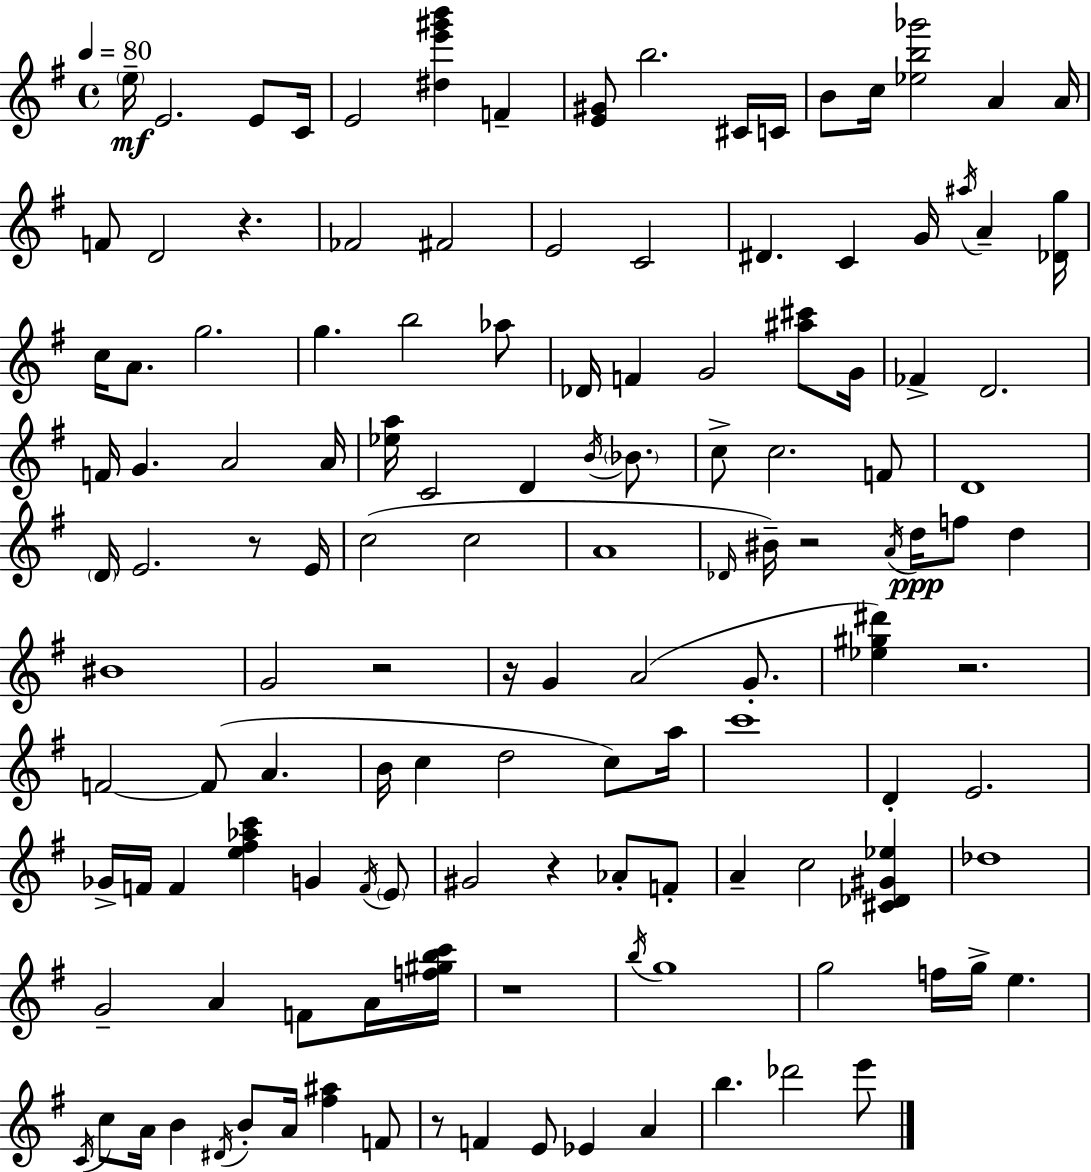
{
  \clef treble
  \time 4/4
  \defaultTimeSignature
  \key g \major
  \tempo 4 = 80
  \parenthesize e''16--\mf e'2. e'8 c'16 | e'2 <dis'' e''' gis''' b'''>4 f'4-- | <e' gis'>8 b''2. cis'16 c'16 | b'8 c''16 <ees'' b'' ges'''>2 a'4 a'16 | \break f'8 d'2 r4. | fes'2 fis'2 | e'2 c'2 | dis'4. c'4 g'16 \acciaccatura { ais''16 } a'4-- <des' g''>16 | \break c''16 a'8. g''2. | g''4. b''2 aes''8 | des'16 f'4 g'2 <ais'' cis'''>8 g'16 | fes'4-> d'2. | \break f'16 g'4. a'2 a'16 | <ees'' a''>16 c'2 d'4 \acciaccatura { b'16 } \parenthesize bes'8. | c''8-> c''2. f'8 | d'1 | \break \parenthesize d'16 e'2. r8 e'16 | c''2( c''2 | a'1 | \grace { des'16 }) bis'16-- r2 \acciaccatura { a'16 } d''16\ppp f''8 d''4 | \break bis'1 | g'2 r2 | r16 g'4 a'2( g'8.-. | <ees'' gis'' dis'''>4) r2. | \break f'2~ f'8( a'4. | b'16 c''4 d''2 c''8) a''16 | c'''1 | d'4-. e'2. | \break ges'16-> f'16 f'4 <e'' fis'' aes'' c'''>4 g'4 \acciaccatura { f'16 } \parenthesize e'8 | gis'2 r4 aes'8-. f'8-. | a'4-- c''2 <cis' des' gis' ees''>4 | des''1 | \break g'2-- a'4 f'8 a'16 <f'' gis'' b'' c'''>16 | r1 | \acciaccatura { b''16 } g''1 | g''2 f''16 g''16-> e''4. | \break \acciaccatura { c'16 } c''8 a'16 b'4 \acciaccatura { dis'16 } b'8-. a'16 <fis'' ais''>4 f'8 | r8 f'4 e'8 ees'4 a'4 | b''4. des'''2 e'''8 | \bar "|."
}